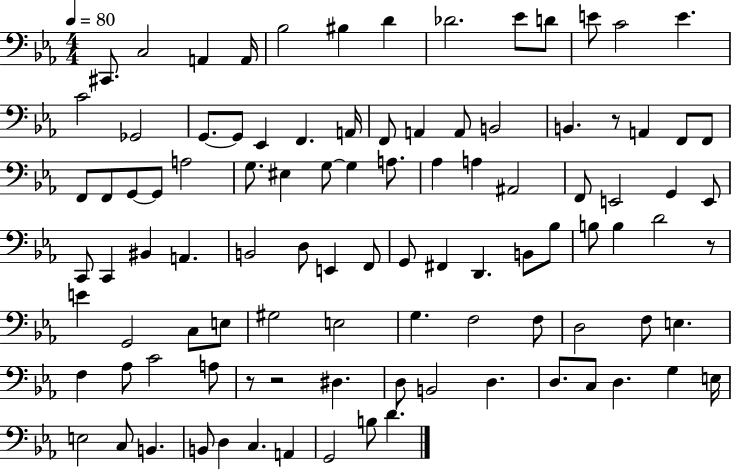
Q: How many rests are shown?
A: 4